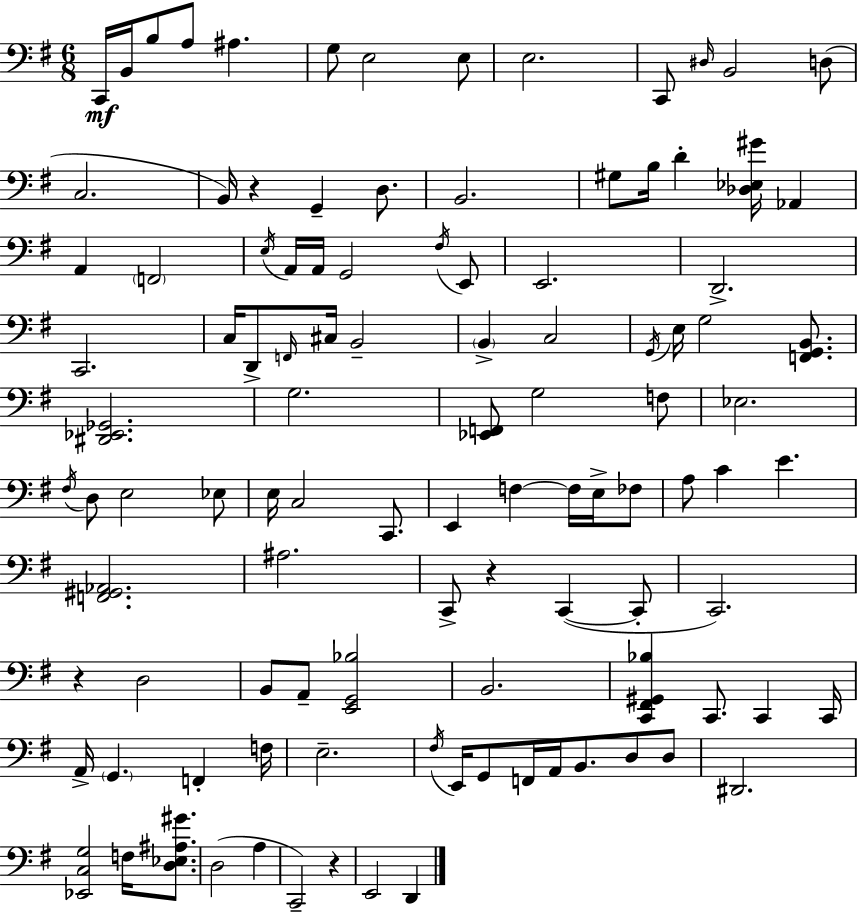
X:1
T:
M:6/8
L:1/8
K:Em clef=bass
!mf!C,,/2 B,,/2 B, A, ^A,3 | G, E,4 E, | E,6 | C,, {^D,/2} B,,4 (=D, |
C,6 | B,,/2) z2 !tenuto!G,,2 D,3/2 | B,,6 | ^G, B,/2 .D2 [_D,_E,^G]/2 _A,,2 |
A,,2 =F,,4 | {/E,/2} A,,/2 A,,/2 G,,4 {/F,/2} E,, | E,,6 | !accent!D,,6 |
C,,6 | C,/2 !accent!D,, {=F,,/2} ^C,/2 !tenuto!B,,4 | !accent!B,,2 C,4 | {/G,,/2} E,/2 G,4 [=F,,G,,B,,]3/2 |
[^D,,_E,,_G,,]6 | G,6 | [_E,,=F,,] G,4 =F, | _E,6 |
{/F,/2} D, E,4 _E, | E,/2 C,4 C,,3/2 | E,,2 =F,2- =F,/2 !accent!E,/2 _F, | A, C2 E3 |
[=F,,^G,,_A,,]6 | ^A,6 | !accent!C,, z2 (C,,2- .C,, | C,,6) |
z2 D,4 | B,, !tenuto!A,, [E,,G,,_B,]4 | B,,6 | [C,,F,,^G,,_B,]2 C,,3/2 C,,2 C,,/2 |
!accent!A,,/2 G,,3 .=F,,2 =F,/2 | !tenuto!E,6 | {/F,/2} E,,/2 G,, =F,,/2 A,,/2 B,,3/2 D, D, | ^D,,6 |
[_E,,C,G,]4 =F,/2 [D,_E,^A,^G]3/2 | (D,4 A,2 | !tenuto!C,,4) z2 | E,,4 D,,2 |]